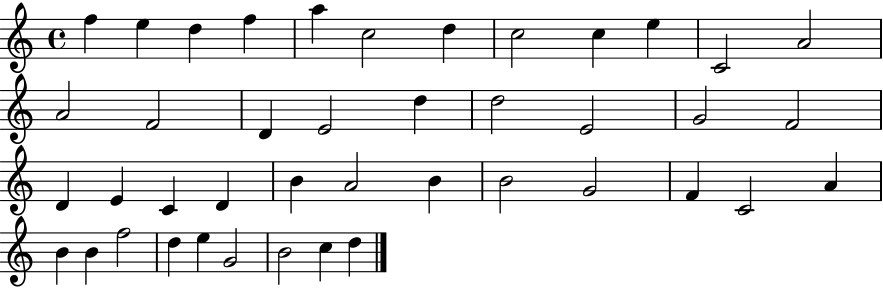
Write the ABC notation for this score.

X:1
T:
M:C
L:1/8
K:C
f2 e2 d2 f2 | a2 c4 d2 | c4 c2 e2 | C4 A4 |
A4 F4 | D2 E4 d2 | d4 E4 | G4 F4 |
D2 E2 C2 D2 | B2 A4 B2 | B4 G4 | F2 C4 A2 |
B2 B2 f4 | d2 e2 G4 | B4 c2 d2 |]